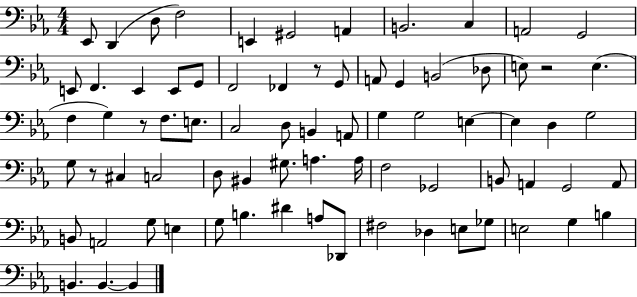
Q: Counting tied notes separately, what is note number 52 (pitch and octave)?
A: G2